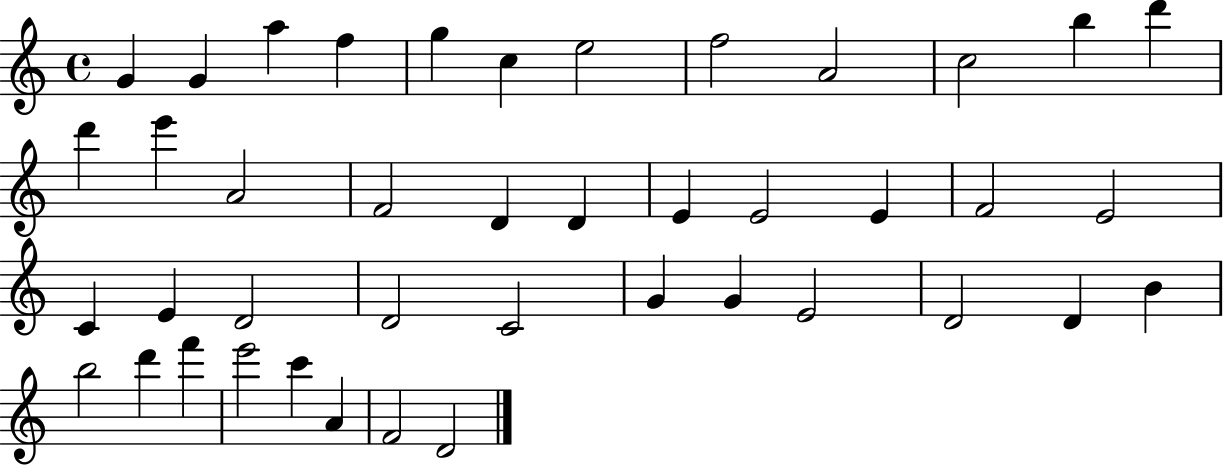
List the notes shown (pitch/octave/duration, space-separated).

G4/q G4/q A5/q F5/q G5/q C5/q E5/h F5/h A4/h C5/h B5/q D6/q D6/q E6/q A4/h F4/h D4/q D4/q E4/q E4/h E4/q F4/h E4/h C4/q E4/q D4/h D4/h C4/h G4/q G4/q E4/h D4/h D4/q B4/q B5/h D6/q F6/q E6/h C6/q A4/q F4/h D4/h